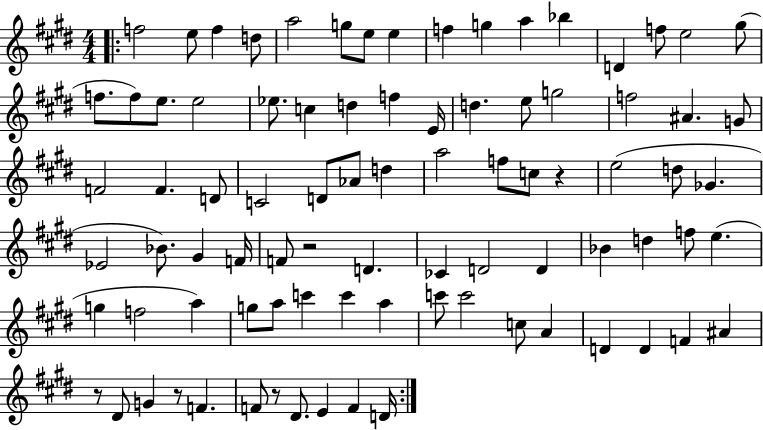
{
  \clef treble
  \numericTimeSignature
  \time 4/4
  \key e \major
  \repeat volta 2 { \bar ".|:" f''2 e''8 f''4 d''8 | a''2 g''8 e''8 e''4 | f''4 g''4 a''4 bes''4 | d'4 f''8 e''2 gis''8( | \break f''8. f''8) e''8. e''2 | ees''8. c''4 d''4 f''4 e'16 | d''4. e''8 g''2 | f''2 ais'4. g'8 | \break f'2 f'4. d'8 | c'2 d'8 aes'8 d''4 | a''2 f''8 c''8 r4 | e''2( d''8 ges'4. | \break ees'2 bes'8.) gis'4 f'16 | f'8 r2 d'4. | ces'4 d'2 d'4 | bes'4 d''4 f''8 e''4.( | \break g''4 f''2 a''4) | g''8 a''8 c'''4 c'''4 a''4 | c'''8 c'''2 c''8 a'4 | d'4 d'4 f'4 ais'4 | \break r8 dis'8 g'4 r8 f'4. | f'8 r8 dis'8. e'4 f'4 d'16 | }
}